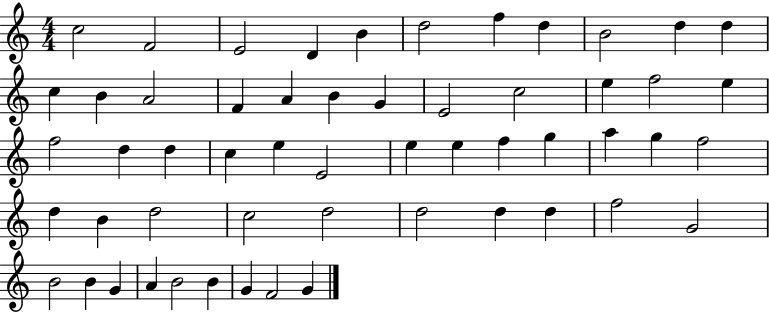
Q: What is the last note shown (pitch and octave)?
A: G4